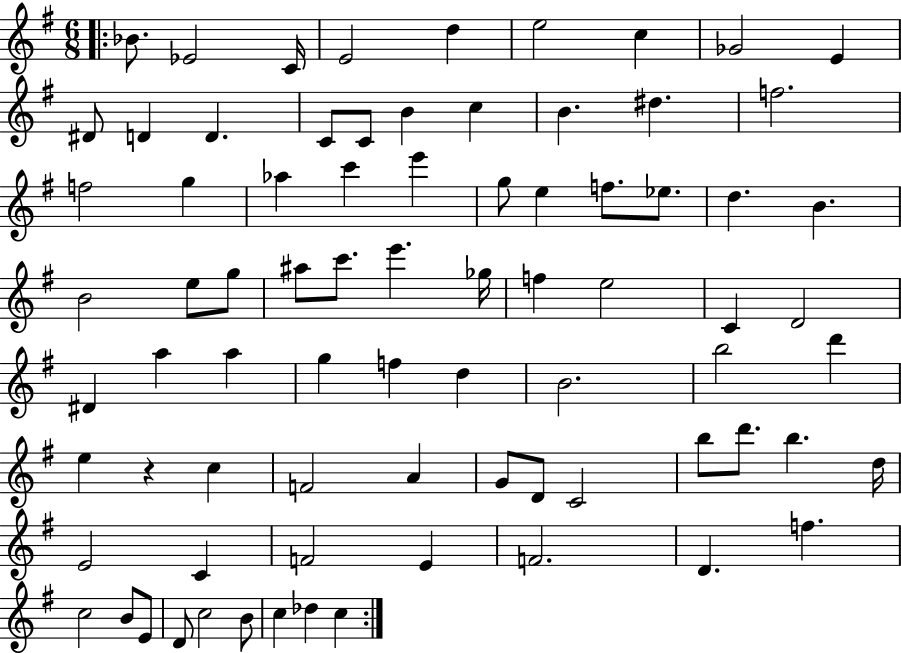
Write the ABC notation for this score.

X:1
T:
M:6/8
L:1/8
K:G
|: _B3/2 _E4 C/2 | E4 d2 | e4 c2 | _G4 E2 |
^D =D2 =D3 | C C B2 c2 | B3 ^d3 | =f6 |
=f4 g2 | _a2 c'2 e'2 | g e2 =f3/2 _e3/2 | d3 B3 |
B4 e g | ^a c'3/2 e'3 _g/2 | =f2 e4 | C2 D4 |
^D2 a2 a2 | g2 =f2 d2 | B6 | b4 d'2 |
e2 z2 c2 | =F4 A2 | G D C4 | b d'3/2 b3 d/2 |
E4 C2 | =F4 E2 | =F6 | D3 =f3 |
c4 B E | D c4 B | c2 _d2 c2 :|